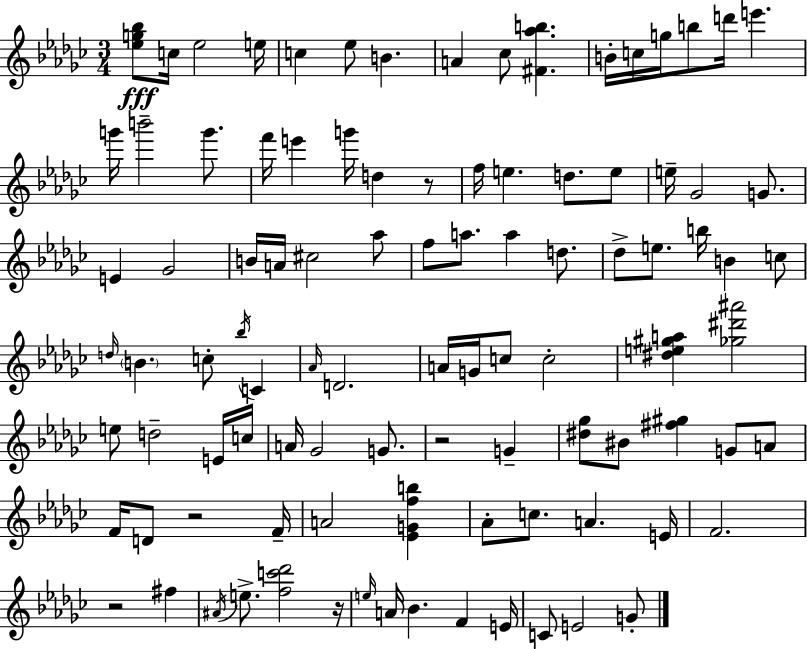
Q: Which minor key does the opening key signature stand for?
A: Eb minor